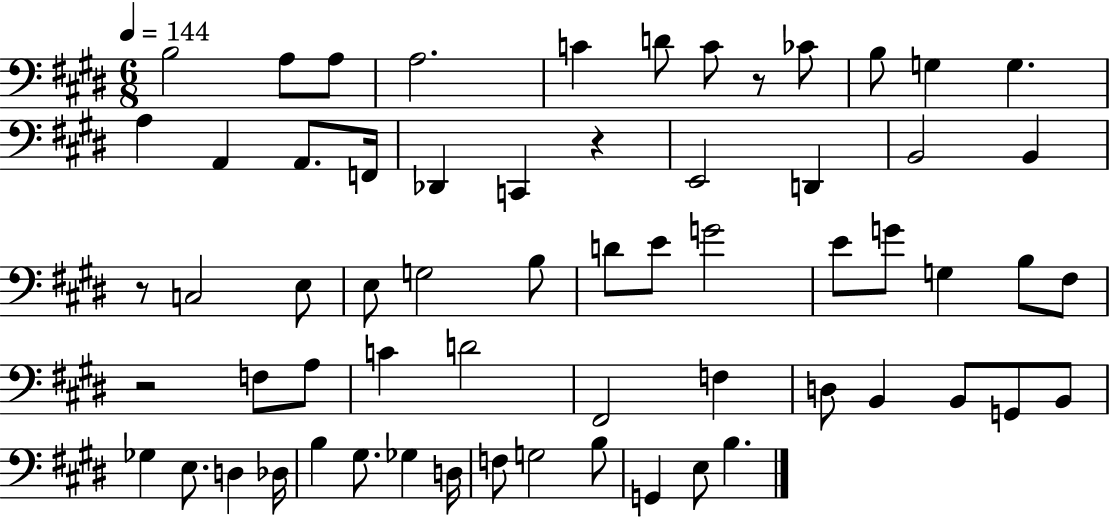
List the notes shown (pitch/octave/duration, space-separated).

B3/h A3/e A3/e A3/h. C4/q D4/e C4/e R/e Cb4/e B3/e G3/q G3/q. A3/q A2/q A2/e. F2/s Db2/q C2/q R/q E2/h D2/q B2/h B2/q R/e C3/h E3/e E3/e G3/h B3/e D4/e E4/e G4/h E4/e G4/e G3/q B3/e F#3/e R/h F3/e A3/e C4/q D4/h F#2/h F3/q D3/e B2/q B2/e G2/e B2/e Gb3/q E3/e. D3/q Db3/s B3/q G#3/e. Gb3/q D3/s F3/e G3/h B3/e G2/q E3/e B3/q.